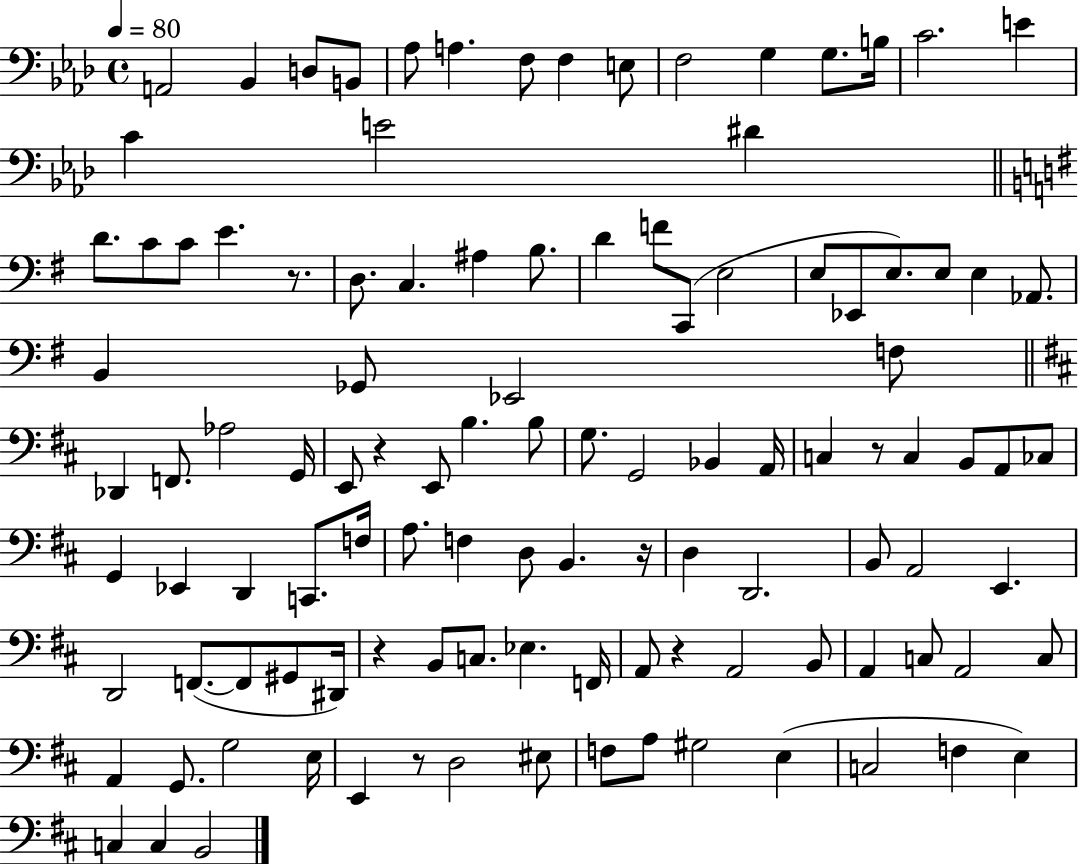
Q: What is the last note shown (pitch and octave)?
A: B2